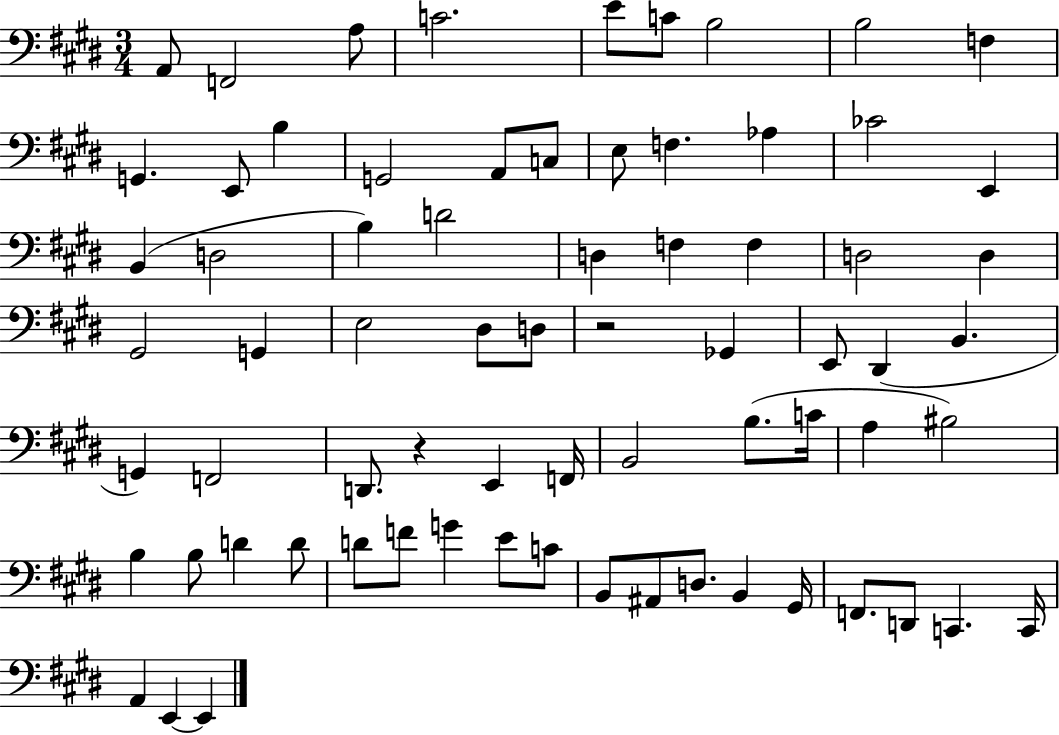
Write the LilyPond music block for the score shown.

{
  \clef bass
  \numericTimeSignature
  \time 3/4
  \key e \major
  a,8 f,2 a8 | c'2. | e'8 c'8 b2 | b2 f4 | \break g,4. e,8 b4 | g,2 a,8 c8 | e8 f4. aes4 | ces'2 e,4 | \break b,4( d2 | b4) d'2 | d4 f4 f4 | d2 d4 | \break gis,2 g,4 | e2 dis8 d8 | r2 ges,4 | e,8 dis,4( b,4. | \break g,4) f,2 | d,8. r4 e,4 f,16 | b,2 b8.( c'16 | a4 bis2) | \break b4 b8 d'4 d'8 | d'8 f'8 g'4 e'8 c'8 | b,8 ais,8 d8. b,4 gis,16 | f,8. d,8 c,4. c,16 | \break a,4 e,4~ e,4 | \bar "|."
}